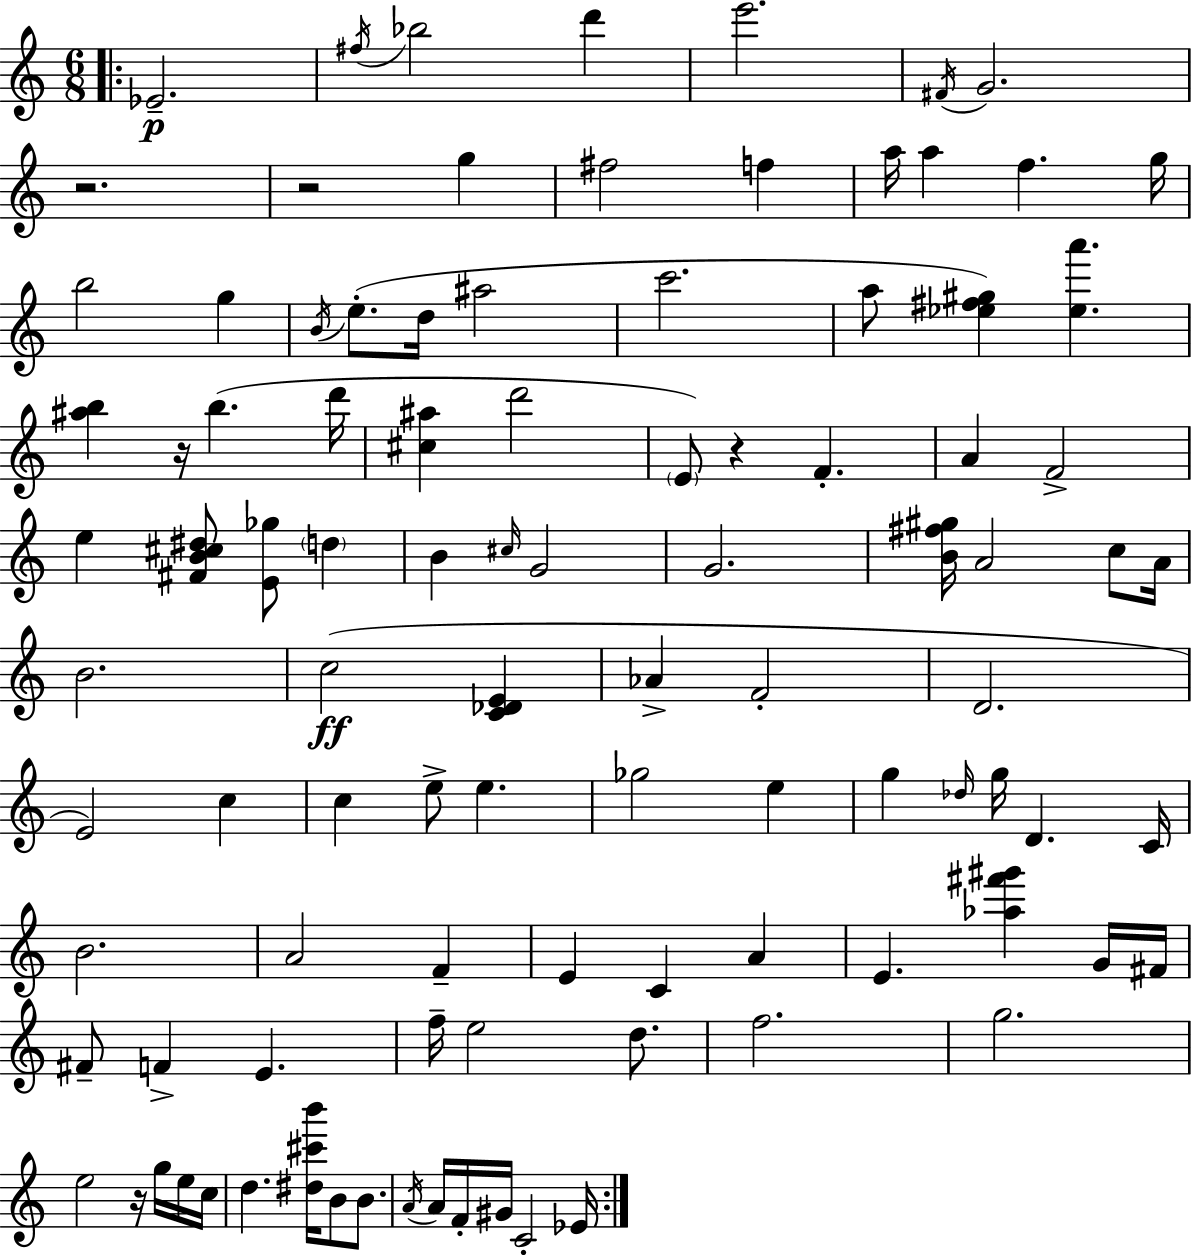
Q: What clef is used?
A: treble